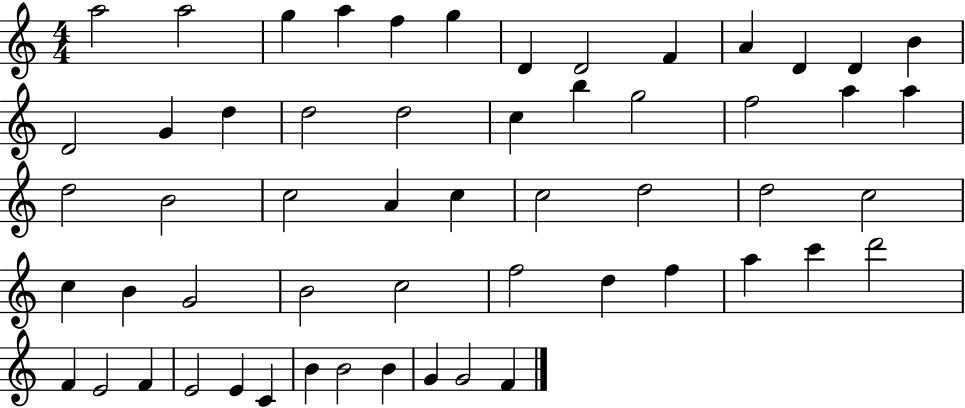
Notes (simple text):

A5/h A5/h G5/q A5/q F5/q G5/q D4/q D4/h F4/q A4/q D4/q D4/q B4/q D4/h G4/q D5/q D5/h D5/h C5/q B5/q G5/h F5/h A5/q A5/q D5/h B4/h C5/h A4/q C5/q C5/h D5/h D5/h C5/h C5/q B4/q G4/h B4/h C5/h F5/h D5/q F5/q A5/q C6/q D6/h F4/q E4/h F4/q E4/h E4/q C4/q B4/q B4/h B4/q G4/q G4/h F4/q